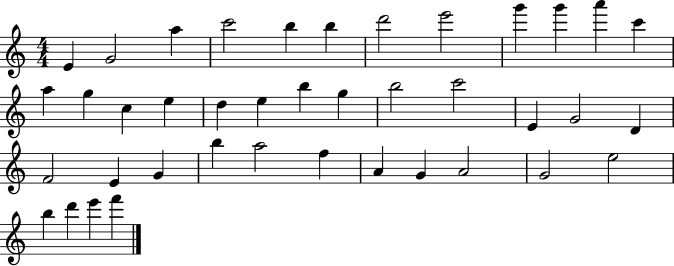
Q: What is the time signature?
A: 4/4